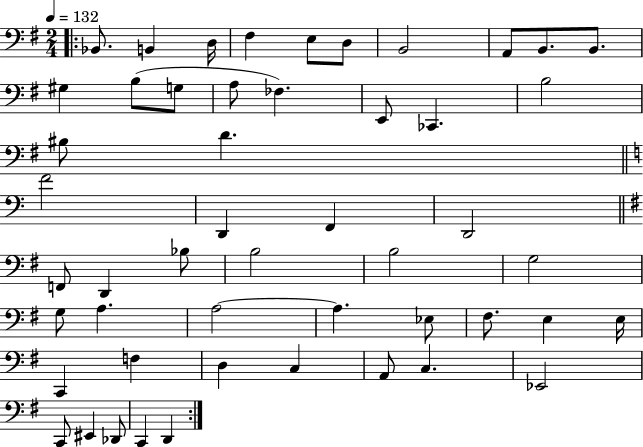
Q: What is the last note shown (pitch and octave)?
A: D2